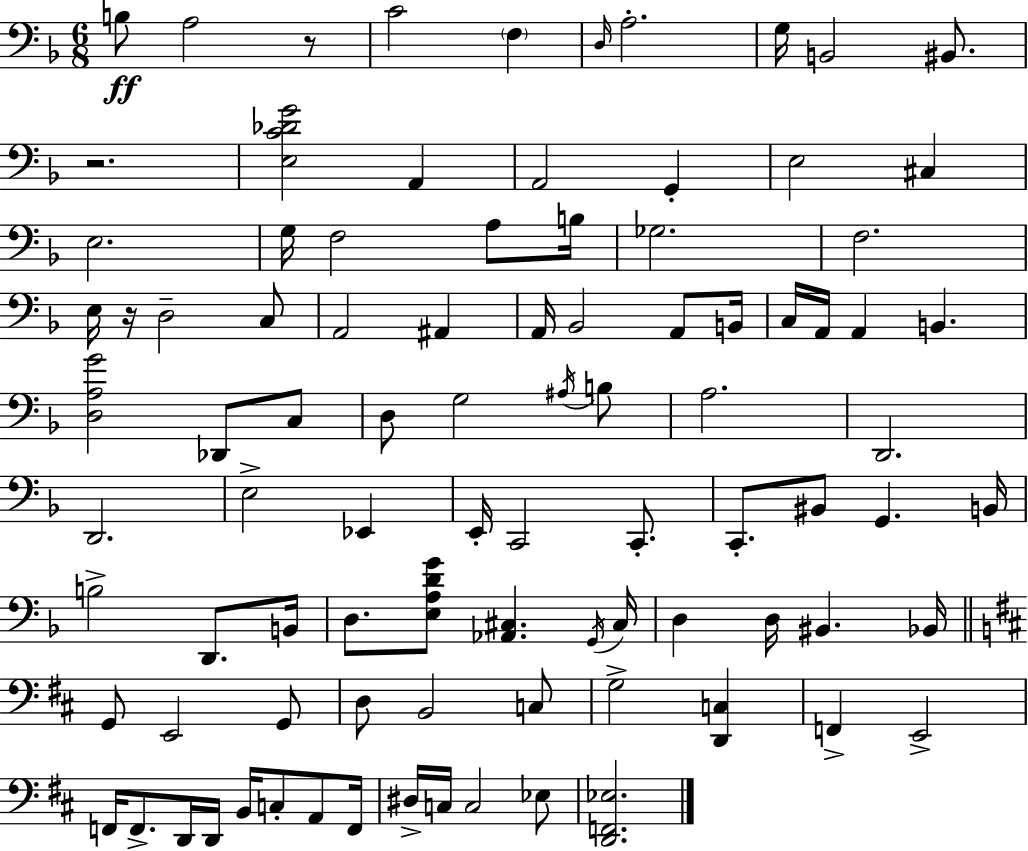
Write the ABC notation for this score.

X:1
T:
M:6/8
L:1/8
K:F clef=bass
!ff!=B, A,4 z | C4 F,2 | {D,/2} .A,6 | G,/2 =B,,4 ^B,,3/2 |
z6 | [E,C_DG]4 A,,2 | A,,4 .G,,2 | E,4 ^C,2 |
E,6 | G,/2 F,4 A, =B,/2 | _G,6 | F,6 |
E,/2 z/2 !tenuto!D,4 C, | A,,4 ^A,,2 | A,,/2 B,,4 A,, =B,,/2 | C,/2 A,,/2 A,,2 =B,,3 |
[D,A,G]4 _D,, C, | D, G,4 {/^A,/2} =B, | A,6 | D,,6 |
D,,6 | !accent!E,4 _E,,2 | .E,,/2 C,,4 .C,,3/2 | .C,,3/2 ^B,, G,,3 =B,,/2 |
!accent!=B,4 D,,3/2 =B,,/2 | D,3/2 [E,A,DG] [_A,,^C,]3 {/G,,/2} ^C,/2 | D,2 D,/2 ^B,,3 _B,,/2 ||
K:D clef=bass
G,, E,,4 G,, | D, B,,4 =C, | !accent!G,4 [D,,=C,]2 | !accent!=F,,2 !accent!E,,4 |
=F,,/2 !accent!=F,,3/2 D,,/2 D,,/2 B,,/2 .=C, A,, =F,,/2 | !accent!^D,/2 =C,/2 =C,4 _E, | [D,,=F,,_E,]6 |]